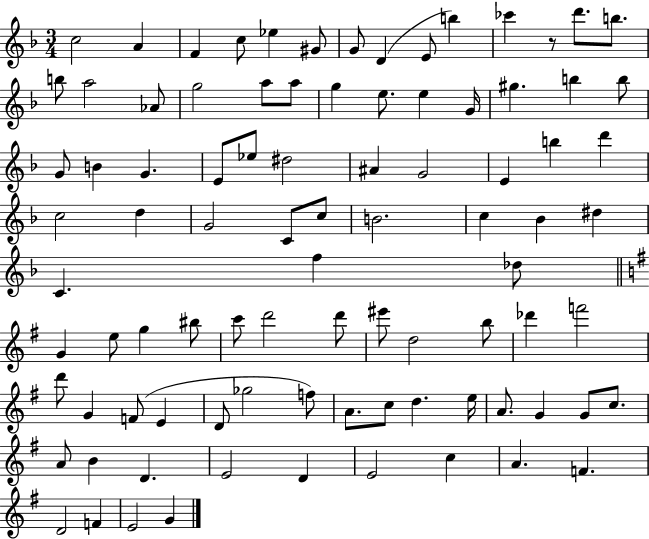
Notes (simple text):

C5/h A4/q F4/q C5/e Eb5/q G#4/e G4/e D4/q E4/e B5/q Cb6/q R/e D6/e. B5/e. B5/e A5/h Ab4/e G5/h A5/e A5/e G5/q E5/e. E5/q G4/s G#5/q. B5/q B5/e G4/e B4/q G4/q. E4/e Eb5/e D#5/h A#4/q G4/h E4/q B5/q D6/q C5/h D5/q G4/h C4/e C5/e B4/h. C5/q Bb4/q D#5/q C4/q. F5/q Db5/e G4/q E5/e G5/q B#5/e C6/e D6/h D6/e E#6/e D5/h B5/e Db6/q F6/h D6/e G4/q F4/e E4/q D4/e Gb5/h F5/e A4/e. C5/e D5/q. E5/s A4/e. G4/q G4/e C5/e. A4/e B4/q D4/q. E4/h D4/q E4/h C5/q A4/q. F4/q. D4/h F4/q E4/h G4/q